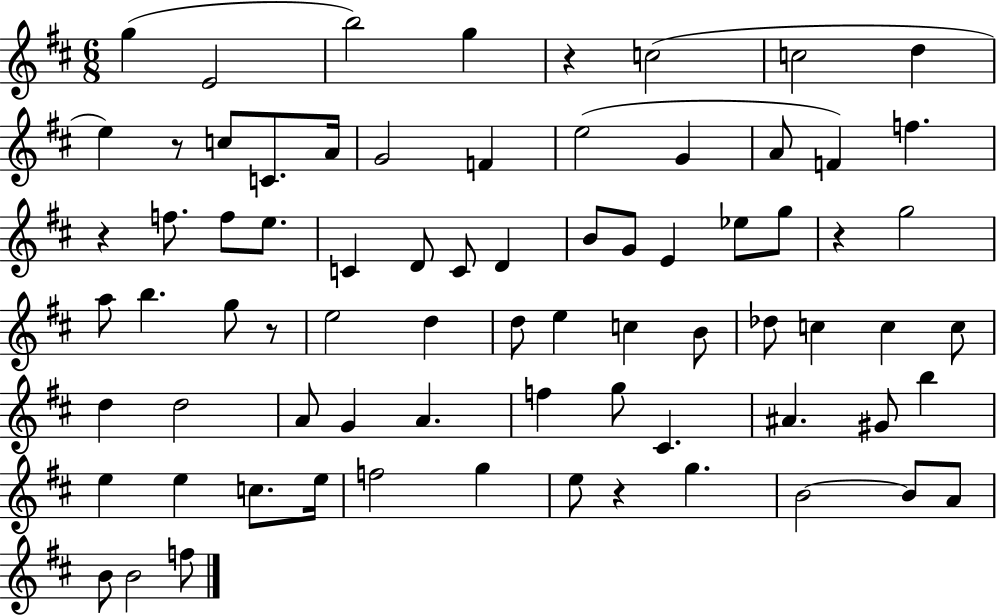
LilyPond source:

{
  \clef treble
  \numericTimeSignature
  \time 6/8
  \key d \major
  g''4( e'2 | b''2) g''4 | r4 c''2( | c''2 d''4 | \break e''4) r8 c''8 c'8. a'16 | g'2 f'4 | e''2( g'4 | a'8 f'4) f''4. | \break r4 f''8. f''8 e''8. | c'4 d'8 c'8 d'4 | b'8 g'8 e'4 ees''8 g''8 | r4 g''2 | \break a''8 b''4. g''8 r8 | e''2 d''4 | d''8 e''4 c''4 b'8 | des''8 c''4 c''4 c''8 | \break d''4 d''2 | a'8 g'4 a'4. | f''4 g''8 cis'4. | ais'4. gis'8 b''4 | \break e''4 e''4 c''8. e''16 | f''2 g''4 | e''8 r4 g''4. | b'2~ b'8 a'8 | \break b'8 b'2 f''8 | \bar "|."
}